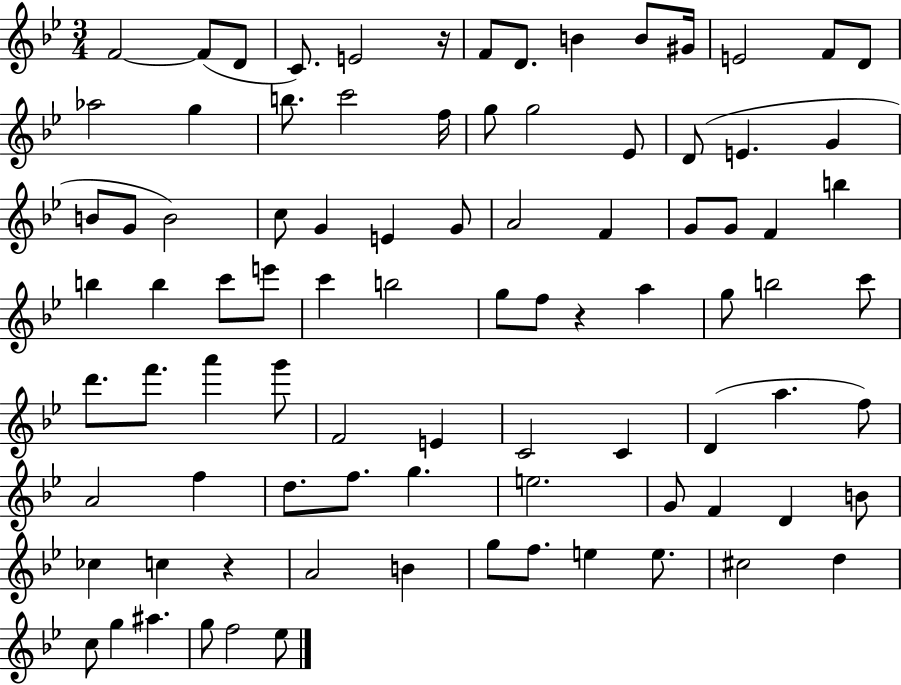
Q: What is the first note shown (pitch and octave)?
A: F4